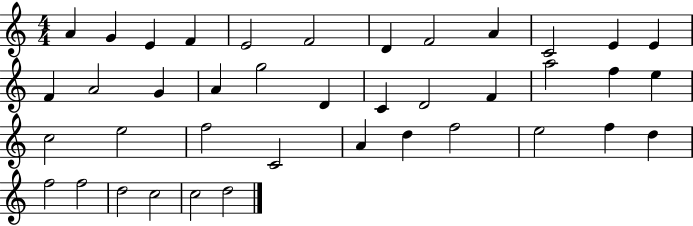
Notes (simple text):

A4/q G4/q E4/q F4/q E4/h F4/h D4/q F4/h A4/q C4/h E4/q E4/q F4/q A4/h G4/q A4/q G5/h D4/q C4/q D4/h F4/q A5/h F5/q E5/q C5/h E5/h F5/h C4/h A4/q D5/q F5/h E5/h F5/q D5/q F5/h F5/h D5/h C5/h C5/h D5/h